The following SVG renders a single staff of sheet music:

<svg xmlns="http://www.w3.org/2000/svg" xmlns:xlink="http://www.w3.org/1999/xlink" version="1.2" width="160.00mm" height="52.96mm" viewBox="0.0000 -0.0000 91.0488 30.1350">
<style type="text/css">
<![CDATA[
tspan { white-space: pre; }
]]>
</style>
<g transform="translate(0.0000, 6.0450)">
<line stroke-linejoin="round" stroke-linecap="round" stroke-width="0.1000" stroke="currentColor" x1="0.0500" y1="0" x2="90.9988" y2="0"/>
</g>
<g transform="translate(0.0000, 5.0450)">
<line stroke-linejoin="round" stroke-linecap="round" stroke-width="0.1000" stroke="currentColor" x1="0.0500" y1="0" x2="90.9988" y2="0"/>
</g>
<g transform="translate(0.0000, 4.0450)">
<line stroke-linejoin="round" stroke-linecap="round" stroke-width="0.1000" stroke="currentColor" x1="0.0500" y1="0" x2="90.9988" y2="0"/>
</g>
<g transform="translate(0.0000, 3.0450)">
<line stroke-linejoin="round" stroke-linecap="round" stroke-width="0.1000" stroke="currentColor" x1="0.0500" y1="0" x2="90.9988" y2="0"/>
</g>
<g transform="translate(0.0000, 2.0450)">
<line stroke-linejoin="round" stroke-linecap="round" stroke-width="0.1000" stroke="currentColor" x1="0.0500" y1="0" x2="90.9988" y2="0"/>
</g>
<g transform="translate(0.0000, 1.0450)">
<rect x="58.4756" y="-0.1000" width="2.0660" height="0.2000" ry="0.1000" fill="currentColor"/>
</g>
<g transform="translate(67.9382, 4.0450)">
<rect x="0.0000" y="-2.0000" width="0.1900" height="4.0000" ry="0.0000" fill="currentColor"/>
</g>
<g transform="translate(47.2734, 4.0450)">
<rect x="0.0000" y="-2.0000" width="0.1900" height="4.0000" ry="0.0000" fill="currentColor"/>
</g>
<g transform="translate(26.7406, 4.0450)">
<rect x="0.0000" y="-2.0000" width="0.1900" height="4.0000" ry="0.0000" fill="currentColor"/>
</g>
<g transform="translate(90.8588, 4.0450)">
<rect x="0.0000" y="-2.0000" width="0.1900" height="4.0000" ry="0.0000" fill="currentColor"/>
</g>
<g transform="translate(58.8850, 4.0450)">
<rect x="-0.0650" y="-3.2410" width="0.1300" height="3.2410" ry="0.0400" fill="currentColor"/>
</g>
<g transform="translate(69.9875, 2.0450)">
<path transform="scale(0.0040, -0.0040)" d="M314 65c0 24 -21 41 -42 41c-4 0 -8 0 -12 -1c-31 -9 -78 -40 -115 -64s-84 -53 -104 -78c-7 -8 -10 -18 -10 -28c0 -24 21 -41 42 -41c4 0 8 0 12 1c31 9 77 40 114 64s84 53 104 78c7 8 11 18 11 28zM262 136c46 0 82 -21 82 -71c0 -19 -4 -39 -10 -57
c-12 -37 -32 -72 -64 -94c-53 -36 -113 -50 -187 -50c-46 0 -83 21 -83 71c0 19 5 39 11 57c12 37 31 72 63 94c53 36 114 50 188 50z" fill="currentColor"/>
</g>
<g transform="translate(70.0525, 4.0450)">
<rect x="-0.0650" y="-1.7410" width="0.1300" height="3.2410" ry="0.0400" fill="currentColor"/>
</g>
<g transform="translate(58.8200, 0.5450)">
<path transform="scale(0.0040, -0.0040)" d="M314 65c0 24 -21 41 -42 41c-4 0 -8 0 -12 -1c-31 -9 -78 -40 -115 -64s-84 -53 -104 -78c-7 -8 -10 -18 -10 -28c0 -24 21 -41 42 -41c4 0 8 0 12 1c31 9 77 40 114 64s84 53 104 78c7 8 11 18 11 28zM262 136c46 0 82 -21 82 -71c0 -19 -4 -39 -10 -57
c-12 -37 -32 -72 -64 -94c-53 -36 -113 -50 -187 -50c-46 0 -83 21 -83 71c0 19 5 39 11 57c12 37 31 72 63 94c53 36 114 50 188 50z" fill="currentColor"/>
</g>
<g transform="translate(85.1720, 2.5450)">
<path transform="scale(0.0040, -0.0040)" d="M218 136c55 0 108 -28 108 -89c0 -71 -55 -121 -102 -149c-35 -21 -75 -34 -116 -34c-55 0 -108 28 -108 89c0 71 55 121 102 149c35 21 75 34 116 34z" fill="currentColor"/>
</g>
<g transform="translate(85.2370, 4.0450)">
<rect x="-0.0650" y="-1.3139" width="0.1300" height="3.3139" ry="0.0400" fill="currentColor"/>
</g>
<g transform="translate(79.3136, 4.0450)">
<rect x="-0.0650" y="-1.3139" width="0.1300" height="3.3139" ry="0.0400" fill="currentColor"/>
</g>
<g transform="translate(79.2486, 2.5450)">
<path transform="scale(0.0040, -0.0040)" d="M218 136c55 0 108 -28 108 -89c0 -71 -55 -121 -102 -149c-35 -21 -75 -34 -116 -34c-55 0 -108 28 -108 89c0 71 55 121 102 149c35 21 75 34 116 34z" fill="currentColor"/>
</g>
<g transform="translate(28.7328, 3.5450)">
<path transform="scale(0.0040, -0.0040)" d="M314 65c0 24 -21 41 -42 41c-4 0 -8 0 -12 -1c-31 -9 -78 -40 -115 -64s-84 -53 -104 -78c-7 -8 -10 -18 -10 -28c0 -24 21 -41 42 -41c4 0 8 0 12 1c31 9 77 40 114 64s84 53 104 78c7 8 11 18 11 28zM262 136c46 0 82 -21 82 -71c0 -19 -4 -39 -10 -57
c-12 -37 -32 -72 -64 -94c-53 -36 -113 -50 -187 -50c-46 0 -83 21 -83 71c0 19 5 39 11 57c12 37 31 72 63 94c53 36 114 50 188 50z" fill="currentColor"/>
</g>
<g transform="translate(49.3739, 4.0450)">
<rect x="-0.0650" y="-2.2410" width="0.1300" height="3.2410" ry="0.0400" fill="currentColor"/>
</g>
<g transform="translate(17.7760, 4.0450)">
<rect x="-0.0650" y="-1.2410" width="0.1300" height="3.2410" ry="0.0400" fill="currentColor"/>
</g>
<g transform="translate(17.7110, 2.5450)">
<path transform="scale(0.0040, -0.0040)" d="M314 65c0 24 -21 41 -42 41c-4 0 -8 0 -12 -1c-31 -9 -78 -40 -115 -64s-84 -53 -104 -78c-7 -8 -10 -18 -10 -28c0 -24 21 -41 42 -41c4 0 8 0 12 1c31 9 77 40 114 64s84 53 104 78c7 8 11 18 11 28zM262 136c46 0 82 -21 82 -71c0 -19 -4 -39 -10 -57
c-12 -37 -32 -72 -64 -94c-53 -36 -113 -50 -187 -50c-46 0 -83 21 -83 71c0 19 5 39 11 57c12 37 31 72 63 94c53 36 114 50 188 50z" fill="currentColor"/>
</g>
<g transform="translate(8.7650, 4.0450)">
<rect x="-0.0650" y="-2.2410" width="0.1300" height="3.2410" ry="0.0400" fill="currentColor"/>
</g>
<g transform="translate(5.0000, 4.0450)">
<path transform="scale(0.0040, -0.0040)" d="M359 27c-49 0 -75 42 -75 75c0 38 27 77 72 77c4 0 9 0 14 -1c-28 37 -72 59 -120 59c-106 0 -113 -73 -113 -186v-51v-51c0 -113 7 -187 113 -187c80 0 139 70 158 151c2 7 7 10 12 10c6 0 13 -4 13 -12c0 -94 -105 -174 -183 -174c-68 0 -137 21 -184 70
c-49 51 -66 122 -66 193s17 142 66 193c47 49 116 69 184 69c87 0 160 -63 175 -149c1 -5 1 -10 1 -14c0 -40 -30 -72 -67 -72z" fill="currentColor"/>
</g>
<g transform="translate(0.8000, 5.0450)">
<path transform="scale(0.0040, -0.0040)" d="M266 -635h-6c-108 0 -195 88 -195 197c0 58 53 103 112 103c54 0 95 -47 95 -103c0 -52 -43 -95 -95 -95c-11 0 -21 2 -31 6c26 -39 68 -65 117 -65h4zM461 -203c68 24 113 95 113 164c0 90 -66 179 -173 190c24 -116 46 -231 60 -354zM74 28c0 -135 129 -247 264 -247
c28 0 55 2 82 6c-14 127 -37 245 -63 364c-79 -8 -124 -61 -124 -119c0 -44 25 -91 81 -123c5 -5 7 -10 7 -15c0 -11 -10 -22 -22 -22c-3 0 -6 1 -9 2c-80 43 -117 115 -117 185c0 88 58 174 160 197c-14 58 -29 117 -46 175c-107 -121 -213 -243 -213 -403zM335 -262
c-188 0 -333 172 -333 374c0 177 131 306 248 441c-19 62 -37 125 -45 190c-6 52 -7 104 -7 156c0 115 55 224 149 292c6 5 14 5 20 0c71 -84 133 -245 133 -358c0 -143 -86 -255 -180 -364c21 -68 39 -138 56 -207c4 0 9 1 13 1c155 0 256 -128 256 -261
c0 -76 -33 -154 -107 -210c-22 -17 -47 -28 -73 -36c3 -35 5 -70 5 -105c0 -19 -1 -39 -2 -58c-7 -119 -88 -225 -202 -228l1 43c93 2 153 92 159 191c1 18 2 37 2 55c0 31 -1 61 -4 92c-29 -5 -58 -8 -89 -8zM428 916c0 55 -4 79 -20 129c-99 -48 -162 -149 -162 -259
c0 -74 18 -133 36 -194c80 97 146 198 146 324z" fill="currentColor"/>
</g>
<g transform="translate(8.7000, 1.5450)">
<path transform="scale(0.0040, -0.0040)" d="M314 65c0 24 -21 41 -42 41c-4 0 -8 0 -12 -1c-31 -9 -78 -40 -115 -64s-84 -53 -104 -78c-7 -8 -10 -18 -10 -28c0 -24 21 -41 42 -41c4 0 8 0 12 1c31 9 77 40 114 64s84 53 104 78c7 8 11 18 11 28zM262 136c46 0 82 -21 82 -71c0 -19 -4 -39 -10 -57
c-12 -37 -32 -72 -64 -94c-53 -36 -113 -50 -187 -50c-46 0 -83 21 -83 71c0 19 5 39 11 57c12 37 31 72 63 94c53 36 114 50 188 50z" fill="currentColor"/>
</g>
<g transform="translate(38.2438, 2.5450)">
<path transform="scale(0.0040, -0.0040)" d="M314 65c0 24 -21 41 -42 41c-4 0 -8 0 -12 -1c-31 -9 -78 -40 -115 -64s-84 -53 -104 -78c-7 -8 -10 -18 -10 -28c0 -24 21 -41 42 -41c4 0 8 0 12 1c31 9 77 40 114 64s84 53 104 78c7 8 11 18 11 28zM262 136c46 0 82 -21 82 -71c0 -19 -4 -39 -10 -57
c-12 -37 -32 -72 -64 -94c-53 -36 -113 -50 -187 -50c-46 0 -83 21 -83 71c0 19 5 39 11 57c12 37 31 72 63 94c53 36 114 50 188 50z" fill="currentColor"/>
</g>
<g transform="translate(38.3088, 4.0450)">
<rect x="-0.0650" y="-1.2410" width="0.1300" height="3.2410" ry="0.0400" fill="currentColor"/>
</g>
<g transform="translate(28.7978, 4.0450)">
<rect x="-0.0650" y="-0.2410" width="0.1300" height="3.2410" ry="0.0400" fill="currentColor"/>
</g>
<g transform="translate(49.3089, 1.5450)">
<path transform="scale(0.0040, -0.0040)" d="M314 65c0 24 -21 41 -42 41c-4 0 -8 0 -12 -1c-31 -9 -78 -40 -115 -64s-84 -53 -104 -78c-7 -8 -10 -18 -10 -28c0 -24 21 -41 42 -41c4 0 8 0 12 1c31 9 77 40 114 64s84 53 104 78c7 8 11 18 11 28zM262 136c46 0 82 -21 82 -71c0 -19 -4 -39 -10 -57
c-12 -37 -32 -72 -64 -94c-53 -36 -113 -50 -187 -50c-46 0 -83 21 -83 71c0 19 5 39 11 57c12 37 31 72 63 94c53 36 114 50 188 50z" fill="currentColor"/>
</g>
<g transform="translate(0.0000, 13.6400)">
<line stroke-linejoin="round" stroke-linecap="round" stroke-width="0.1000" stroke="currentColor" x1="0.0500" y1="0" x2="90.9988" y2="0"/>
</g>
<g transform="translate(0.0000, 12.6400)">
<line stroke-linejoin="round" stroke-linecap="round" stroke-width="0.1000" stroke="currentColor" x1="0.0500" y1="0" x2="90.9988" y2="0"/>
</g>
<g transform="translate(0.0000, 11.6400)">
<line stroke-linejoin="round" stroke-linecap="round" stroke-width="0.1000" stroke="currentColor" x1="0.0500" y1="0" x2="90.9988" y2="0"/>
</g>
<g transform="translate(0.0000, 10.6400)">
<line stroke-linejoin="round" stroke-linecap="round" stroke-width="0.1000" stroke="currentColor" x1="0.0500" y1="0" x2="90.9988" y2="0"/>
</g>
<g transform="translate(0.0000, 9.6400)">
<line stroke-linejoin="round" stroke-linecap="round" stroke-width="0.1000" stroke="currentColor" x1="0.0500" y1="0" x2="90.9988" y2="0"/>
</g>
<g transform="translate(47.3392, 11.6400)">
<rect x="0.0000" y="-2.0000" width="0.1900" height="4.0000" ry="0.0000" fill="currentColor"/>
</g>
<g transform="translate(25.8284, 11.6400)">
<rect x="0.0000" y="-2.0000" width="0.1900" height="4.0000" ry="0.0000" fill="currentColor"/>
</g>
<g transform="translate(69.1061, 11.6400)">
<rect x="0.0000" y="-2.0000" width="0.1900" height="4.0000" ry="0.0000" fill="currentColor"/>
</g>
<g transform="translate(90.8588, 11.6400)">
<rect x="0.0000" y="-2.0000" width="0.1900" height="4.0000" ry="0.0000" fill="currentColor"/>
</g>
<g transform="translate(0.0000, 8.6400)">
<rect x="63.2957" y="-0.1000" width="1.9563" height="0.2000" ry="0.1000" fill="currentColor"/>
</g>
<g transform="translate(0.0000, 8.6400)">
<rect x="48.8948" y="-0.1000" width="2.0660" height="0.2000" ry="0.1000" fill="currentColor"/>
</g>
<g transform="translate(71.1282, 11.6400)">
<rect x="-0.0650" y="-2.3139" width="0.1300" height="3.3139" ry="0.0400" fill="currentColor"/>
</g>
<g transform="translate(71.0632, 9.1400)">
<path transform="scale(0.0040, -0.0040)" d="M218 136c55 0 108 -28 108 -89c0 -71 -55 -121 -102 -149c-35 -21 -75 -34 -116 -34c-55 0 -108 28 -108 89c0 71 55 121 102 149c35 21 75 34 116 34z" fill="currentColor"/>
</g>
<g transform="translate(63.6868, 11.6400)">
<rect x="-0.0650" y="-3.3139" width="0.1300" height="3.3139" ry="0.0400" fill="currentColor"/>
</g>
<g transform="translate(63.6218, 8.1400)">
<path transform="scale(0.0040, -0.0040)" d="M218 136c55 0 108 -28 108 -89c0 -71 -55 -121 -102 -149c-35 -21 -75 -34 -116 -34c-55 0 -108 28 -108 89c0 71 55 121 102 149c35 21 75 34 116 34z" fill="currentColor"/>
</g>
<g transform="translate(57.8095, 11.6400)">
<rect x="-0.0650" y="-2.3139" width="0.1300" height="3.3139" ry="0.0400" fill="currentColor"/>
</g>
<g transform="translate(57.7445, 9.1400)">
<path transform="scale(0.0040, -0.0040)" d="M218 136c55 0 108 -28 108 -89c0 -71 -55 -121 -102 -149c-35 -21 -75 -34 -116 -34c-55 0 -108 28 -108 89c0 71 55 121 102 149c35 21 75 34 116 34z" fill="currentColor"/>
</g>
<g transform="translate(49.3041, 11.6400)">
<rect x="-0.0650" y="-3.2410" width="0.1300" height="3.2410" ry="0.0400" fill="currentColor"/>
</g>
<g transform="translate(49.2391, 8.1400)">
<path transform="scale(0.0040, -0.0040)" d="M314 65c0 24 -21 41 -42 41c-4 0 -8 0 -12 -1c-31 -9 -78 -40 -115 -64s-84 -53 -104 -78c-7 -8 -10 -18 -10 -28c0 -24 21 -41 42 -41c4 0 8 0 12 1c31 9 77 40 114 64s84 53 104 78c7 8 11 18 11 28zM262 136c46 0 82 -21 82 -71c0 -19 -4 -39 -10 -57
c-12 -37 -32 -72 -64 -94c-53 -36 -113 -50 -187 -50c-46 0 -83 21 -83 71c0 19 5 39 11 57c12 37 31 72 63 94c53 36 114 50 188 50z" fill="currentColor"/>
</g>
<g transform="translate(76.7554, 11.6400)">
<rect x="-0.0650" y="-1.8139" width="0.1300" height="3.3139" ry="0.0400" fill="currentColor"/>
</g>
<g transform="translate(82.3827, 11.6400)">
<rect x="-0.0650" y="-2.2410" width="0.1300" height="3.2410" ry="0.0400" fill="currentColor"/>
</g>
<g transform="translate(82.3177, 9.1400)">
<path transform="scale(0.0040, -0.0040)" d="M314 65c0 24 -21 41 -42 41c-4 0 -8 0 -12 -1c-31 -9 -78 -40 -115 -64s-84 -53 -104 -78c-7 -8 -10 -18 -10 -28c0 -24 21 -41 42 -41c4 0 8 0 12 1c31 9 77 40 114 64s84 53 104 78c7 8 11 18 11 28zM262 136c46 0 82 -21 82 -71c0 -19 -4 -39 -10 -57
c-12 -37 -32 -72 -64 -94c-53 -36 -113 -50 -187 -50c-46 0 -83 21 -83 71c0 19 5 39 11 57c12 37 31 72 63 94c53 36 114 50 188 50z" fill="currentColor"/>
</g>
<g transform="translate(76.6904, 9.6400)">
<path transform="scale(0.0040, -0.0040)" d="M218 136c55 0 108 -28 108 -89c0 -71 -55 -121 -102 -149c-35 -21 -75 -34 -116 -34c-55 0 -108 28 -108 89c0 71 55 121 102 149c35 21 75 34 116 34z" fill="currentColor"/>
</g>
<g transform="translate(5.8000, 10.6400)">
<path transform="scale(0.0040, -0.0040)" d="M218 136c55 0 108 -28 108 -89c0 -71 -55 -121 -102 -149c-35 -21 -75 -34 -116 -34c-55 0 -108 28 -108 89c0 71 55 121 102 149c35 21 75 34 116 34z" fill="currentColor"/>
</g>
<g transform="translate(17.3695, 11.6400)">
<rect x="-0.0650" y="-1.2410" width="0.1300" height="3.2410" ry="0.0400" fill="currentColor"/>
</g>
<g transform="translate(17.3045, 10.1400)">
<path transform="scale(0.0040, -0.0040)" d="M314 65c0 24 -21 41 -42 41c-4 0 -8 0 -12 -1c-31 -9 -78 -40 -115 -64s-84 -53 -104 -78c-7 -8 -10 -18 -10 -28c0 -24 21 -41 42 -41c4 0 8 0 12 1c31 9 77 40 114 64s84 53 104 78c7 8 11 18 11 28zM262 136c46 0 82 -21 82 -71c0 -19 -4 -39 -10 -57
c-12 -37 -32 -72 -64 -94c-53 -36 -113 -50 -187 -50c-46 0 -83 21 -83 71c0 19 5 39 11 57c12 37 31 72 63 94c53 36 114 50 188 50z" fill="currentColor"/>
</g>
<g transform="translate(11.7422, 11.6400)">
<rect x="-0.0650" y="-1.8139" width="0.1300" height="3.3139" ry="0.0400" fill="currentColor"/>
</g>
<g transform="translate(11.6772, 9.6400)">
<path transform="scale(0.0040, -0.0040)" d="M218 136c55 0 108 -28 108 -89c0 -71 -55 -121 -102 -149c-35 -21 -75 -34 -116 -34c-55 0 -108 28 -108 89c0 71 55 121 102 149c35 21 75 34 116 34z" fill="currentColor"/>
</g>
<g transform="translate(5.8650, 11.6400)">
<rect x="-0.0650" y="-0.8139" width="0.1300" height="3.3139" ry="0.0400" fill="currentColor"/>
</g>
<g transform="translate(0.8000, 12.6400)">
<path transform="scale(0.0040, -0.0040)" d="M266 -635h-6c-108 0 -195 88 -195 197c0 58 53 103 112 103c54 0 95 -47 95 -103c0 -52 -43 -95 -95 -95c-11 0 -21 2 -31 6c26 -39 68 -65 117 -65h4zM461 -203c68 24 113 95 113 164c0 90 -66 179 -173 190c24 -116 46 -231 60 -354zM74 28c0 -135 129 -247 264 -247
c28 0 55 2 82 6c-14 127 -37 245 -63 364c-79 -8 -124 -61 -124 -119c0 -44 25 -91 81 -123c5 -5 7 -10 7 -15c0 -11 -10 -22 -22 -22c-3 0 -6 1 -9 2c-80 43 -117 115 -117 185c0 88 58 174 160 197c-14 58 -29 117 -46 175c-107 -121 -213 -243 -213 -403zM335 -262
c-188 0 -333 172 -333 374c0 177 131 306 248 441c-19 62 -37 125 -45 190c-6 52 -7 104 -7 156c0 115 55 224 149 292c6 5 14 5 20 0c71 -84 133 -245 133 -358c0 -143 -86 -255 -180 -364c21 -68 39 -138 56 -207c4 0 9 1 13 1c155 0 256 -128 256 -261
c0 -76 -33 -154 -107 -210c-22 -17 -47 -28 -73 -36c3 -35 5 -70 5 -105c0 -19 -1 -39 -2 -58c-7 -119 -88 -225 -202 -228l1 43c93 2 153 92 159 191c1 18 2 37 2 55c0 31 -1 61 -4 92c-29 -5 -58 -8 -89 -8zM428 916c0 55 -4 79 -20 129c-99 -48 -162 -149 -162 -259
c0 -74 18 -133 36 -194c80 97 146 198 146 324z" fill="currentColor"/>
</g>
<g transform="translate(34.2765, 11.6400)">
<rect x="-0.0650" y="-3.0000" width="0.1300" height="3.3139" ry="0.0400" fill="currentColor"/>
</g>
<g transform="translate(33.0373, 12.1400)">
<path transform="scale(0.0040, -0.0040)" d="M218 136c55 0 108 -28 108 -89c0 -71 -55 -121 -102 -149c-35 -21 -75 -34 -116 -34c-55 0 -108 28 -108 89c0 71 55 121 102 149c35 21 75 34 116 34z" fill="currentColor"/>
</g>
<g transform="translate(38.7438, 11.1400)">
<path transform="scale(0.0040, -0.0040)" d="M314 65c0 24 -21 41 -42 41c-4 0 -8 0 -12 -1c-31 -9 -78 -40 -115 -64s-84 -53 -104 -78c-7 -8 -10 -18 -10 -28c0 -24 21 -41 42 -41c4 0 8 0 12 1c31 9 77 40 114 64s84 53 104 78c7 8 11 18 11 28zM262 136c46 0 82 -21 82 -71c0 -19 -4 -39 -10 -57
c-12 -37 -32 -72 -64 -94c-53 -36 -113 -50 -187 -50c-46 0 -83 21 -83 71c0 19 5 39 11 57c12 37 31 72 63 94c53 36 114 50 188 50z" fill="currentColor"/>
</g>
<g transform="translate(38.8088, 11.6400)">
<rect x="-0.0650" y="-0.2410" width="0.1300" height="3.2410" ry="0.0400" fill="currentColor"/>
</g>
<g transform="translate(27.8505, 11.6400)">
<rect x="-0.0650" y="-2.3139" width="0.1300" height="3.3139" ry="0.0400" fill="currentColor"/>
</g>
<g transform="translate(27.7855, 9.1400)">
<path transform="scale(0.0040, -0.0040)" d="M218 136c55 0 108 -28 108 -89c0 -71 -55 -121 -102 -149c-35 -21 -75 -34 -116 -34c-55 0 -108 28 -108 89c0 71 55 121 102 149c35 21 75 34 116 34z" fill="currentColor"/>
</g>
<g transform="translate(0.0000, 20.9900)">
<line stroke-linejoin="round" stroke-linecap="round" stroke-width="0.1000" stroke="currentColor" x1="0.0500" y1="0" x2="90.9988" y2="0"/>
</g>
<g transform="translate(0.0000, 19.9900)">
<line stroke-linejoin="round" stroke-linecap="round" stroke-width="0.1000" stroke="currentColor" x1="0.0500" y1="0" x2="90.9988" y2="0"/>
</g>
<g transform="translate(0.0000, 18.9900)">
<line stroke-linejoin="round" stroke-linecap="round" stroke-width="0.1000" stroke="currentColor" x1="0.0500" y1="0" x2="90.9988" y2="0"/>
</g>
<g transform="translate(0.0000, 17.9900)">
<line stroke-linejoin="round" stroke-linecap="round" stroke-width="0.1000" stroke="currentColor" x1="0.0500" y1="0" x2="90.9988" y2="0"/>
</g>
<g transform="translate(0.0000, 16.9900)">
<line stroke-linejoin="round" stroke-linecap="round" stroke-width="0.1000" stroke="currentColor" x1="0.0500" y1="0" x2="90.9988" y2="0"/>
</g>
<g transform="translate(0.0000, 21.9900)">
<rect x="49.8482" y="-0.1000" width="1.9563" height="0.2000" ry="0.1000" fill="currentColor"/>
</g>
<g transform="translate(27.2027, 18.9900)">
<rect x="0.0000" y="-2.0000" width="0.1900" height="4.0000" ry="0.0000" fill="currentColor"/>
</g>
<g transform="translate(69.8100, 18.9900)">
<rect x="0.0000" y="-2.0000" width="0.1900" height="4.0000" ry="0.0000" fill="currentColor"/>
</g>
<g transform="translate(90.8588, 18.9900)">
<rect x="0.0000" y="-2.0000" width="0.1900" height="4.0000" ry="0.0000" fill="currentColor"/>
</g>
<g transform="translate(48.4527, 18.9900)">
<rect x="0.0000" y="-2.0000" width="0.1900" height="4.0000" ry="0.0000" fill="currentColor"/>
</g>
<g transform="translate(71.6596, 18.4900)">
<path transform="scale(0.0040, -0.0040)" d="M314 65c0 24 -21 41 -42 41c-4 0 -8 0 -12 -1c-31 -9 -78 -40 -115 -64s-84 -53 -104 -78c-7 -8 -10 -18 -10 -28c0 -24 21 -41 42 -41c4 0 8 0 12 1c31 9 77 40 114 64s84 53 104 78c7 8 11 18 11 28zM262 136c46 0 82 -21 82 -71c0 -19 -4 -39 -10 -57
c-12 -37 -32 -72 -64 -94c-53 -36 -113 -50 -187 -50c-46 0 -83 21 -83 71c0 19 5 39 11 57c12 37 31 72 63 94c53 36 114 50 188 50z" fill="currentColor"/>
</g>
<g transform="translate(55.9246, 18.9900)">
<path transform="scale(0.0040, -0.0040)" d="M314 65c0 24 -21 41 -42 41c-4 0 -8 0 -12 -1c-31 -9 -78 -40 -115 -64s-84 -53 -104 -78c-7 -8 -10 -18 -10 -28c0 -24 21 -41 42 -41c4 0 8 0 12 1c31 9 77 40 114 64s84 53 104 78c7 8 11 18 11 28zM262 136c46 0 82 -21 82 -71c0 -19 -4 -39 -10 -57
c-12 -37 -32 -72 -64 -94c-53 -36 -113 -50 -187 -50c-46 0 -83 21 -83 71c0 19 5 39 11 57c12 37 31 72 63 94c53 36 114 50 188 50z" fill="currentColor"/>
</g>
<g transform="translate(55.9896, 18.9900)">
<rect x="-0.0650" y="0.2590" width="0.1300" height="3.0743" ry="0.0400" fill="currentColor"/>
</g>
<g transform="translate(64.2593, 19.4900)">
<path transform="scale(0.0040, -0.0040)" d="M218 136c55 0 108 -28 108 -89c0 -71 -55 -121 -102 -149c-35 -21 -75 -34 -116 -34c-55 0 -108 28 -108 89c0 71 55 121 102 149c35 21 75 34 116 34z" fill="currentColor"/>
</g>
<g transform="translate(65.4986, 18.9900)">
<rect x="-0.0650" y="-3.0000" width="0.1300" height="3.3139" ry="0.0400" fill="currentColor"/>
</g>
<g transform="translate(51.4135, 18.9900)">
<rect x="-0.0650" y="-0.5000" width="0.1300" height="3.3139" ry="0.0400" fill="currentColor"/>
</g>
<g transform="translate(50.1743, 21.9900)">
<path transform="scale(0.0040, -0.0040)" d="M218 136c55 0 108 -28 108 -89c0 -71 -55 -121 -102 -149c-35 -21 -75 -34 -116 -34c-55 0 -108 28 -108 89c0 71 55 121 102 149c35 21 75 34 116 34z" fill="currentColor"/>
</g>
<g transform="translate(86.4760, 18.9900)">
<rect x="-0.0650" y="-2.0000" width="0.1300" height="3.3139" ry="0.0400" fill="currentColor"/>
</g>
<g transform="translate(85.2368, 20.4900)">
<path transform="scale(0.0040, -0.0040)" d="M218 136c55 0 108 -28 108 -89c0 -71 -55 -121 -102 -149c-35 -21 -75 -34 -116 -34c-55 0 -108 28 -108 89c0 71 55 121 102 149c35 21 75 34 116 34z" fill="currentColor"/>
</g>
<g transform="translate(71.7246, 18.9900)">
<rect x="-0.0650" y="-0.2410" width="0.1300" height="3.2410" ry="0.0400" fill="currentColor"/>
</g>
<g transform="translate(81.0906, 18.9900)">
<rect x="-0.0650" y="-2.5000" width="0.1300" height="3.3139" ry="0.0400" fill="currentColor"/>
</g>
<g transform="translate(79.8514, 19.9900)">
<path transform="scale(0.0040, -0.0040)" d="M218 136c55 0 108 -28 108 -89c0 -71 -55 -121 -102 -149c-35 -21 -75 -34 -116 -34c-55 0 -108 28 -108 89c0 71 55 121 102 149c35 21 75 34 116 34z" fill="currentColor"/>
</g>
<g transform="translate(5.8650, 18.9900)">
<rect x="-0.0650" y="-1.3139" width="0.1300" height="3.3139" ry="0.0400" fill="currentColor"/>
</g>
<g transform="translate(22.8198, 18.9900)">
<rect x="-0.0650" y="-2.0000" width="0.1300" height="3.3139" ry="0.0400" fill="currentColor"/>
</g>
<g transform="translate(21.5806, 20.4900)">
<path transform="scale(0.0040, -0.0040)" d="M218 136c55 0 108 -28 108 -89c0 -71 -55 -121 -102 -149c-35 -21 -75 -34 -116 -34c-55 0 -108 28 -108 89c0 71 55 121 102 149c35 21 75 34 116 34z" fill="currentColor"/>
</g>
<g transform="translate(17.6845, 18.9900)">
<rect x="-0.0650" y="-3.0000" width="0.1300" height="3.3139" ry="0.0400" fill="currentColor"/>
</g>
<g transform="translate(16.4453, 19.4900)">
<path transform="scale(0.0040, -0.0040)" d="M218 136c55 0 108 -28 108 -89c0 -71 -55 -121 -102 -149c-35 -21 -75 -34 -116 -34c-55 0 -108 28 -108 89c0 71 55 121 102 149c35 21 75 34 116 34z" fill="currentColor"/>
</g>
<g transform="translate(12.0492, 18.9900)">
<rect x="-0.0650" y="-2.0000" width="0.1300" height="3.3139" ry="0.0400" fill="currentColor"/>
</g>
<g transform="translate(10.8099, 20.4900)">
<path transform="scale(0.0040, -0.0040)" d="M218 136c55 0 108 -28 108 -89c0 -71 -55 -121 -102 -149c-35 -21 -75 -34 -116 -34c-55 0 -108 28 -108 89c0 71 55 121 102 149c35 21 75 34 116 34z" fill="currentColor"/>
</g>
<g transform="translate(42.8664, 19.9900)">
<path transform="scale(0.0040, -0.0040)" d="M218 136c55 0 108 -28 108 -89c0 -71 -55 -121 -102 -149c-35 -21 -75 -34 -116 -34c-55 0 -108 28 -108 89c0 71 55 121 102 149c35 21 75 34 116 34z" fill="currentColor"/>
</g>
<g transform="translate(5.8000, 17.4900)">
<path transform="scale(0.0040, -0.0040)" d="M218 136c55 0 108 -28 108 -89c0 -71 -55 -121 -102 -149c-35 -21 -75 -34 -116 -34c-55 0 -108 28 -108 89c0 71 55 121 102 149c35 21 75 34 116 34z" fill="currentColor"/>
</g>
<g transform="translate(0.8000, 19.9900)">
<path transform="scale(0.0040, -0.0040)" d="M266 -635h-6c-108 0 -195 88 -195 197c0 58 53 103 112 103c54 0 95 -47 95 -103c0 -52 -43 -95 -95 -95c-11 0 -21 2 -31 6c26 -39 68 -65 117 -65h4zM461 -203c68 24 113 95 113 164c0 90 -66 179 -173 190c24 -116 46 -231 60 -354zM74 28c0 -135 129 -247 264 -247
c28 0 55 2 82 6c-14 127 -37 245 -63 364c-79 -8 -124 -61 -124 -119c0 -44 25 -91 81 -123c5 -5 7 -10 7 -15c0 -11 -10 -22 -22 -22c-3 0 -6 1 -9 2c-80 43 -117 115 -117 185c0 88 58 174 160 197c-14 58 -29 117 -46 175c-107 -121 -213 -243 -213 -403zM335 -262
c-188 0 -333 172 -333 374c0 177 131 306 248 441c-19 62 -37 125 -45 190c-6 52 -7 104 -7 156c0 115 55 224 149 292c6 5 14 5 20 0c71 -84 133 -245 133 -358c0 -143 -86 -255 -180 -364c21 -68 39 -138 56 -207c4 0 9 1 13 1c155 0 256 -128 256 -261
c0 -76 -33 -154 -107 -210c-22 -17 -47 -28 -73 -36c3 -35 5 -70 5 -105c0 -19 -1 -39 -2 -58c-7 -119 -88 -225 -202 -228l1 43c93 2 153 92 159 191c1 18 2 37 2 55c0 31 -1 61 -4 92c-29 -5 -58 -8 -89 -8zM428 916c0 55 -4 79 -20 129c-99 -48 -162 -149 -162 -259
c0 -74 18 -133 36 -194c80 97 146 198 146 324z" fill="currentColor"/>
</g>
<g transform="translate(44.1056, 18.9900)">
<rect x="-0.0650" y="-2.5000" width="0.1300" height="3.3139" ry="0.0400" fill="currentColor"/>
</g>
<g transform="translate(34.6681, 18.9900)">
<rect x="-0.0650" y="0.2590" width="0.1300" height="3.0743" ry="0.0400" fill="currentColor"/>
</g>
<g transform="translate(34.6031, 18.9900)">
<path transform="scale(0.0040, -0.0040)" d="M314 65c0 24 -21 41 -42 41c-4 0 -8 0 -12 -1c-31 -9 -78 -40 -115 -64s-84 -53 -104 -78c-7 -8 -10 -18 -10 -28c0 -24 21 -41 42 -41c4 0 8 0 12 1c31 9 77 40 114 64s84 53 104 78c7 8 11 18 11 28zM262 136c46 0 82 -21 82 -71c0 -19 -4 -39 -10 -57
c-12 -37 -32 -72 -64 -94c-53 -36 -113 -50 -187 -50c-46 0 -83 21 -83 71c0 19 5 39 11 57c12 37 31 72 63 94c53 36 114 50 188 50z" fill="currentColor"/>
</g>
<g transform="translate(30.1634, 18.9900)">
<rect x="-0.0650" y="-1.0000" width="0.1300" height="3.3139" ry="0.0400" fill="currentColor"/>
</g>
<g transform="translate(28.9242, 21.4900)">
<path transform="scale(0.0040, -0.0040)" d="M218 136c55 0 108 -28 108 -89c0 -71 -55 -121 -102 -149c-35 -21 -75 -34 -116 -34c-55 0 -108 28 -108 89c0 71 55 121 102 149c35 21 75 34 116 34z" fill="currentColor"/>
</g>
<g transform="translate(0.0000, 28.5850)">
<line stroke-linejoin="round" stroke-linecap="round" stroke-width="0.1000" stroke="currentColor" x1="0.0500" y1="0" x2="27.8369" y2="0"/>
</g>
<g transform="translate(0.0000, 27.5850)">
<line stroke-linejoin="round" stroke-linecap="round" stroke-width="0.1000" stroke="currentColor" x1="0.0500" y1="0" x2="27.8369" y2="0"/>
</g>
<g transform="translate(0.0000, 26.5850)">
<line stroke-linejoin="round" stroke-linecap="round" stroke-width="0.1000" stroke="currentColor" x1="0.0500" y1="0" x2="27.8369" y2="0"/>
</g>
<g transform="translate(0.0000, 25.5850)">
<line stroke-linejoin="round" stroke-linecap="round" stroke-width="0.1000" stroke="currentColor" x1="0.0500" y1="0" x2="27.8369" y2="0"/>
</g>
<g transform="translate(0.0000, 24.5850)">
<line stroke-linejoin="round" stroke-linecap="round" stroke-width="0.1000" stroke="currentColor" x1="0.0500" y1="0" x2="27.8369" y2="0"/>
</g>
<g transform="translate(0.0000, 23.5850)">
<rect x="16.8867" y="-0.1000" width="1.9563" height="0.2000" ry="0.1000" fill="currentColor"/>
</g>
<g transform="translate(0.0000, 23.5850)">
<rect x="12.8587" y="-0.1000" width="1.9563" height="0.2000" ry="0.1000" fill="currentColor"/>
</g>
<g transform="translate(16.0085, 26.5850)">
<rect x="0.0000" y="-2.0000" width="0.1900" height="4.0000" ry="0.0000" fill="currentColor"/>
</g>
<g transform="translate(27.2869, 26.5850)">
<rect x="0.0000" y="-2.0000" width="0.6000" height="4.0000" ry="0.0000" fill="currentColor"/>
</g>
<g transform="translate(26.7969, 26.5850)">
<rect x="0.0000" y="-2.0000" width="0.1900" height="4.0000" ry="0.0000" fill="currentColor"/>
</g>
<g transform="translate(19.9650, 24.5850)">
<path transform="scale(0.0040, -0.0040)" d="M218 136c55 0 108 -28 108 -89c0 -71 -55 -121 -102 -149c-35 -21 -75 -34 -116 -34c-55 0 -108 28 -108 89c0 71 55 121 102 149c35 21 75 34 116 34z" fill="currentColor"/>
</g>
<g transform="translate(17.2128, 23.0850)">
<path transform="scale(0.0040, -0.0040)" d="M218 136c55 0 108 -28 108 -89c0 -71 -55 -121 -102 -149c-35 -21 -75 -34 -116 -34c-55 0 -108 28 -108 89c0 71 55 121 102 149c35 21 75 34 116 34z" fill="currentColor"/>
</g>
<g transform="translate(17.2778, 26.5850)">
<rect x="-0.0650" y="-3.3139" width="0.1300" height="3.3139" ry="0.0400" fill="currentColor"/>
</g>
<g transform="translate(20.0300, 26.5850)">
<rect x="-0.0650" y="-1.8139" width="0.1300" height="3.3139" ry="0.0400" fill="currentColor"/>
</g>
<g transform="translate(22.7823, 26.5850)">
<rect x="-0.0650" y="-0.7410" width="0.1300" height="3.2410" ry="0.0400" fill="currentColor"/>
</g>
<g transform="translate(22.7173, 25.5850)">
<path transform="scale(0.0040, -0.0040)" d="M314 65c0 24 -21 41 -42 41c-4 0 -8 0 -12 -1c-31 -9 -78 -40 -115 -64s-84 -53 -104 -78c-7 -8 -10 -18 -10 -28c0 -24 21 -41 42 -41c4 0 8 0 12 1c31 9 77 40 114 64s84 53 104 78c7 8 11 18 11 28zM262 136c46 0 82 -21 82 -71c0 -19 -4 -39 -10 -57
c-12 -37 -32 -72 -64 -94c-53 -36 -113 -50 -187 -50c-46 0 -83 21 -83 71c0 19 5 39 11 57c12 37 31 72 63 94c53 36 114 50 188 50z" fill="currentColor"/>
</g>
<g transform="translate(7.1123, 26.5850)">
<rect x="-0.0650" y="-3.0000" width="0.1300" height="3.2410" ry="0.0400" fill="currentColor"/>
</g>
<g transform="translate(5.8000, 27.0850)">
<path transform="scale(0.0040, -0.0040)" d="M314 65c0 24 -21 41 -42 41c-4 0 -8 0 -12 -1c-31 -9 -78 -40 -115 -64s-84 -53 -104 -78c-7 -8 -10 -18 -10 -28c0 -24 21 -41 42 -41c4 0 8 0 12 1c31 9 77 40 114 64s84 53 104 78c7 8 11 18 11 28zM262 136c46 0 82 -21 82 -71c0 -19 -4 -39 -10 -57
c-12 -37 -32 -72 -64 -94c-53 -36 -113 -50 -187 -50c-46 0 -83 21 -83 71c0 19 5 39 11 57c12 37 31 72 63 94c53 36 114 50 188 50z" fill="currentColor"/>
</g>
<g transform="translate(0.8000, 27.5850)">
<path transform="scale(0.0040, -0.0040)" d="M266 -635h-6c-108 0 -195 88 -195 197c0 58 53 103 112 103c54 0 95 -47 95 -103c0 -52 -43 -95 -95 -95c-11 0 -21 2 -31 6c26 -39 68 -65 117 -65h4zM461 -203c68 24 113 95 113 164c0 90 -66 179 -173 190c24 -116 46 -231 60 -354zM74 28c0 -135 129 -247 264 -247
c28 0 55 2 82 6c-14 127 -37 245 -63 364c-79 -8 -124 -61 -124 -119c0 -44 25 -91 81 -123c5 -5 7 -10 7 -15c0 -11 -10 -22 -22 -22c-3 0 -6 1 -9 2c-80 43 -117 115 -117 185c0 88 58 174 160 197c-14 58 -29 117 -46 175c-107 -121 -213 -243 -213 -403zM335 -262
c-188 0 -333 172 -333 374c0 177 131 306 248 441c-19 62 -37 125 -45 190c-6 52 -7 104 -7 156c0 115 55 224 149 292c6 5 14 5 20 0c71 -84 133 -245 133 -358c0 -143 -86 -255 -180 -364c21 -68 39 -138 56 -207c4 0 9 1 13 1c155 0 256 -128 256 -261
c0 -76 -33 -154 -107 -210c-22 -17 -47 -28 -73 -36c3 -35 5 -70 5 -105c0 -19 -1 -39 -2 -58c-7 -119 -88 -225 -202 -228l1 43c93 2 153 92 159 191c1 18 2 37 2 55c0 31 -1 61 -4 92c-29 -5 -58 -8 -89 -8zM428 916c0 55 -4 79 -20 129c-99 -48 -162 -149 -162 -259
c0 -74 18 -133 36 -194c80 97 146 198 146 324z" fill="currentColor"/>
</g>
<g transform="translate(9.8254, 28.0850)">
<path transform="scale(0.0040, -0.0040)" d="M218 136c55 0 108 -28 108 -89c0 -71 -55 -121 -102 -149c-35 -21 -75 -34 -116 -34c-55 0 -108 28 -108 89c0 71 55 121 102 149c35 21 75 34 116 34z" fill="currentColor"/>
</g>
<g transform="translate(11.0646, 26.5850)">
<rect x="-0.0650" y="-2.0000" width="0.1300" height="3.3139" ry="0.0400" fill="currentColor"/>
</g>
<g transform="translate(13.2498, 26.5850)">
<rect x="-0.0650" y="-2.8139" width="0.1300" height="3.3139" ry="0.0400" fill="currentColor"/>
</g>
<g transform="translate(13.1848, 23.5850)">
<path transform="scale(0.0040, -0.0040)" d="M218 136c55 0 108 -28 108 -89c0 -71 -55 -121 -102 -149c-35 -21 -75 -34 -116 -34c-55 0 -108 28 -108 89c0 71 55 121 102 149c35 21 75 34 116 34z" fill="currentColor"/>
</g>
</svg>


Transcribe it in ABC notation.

X:1
T:
M:C
L:1/8
K:C
g4 e4 | c4 e4 | g4 b4 | f4 e2 e2 |
d2 f2 e4 | g2 A2 c4 | b4 g2 b2 | g2 f2 g4 |
e2 F2 A2 F2 | D2 B4 G2 | C2 B4 A2 | c4 G2 F2 |
A4 F2 a2 | b2 f2 d4 |]